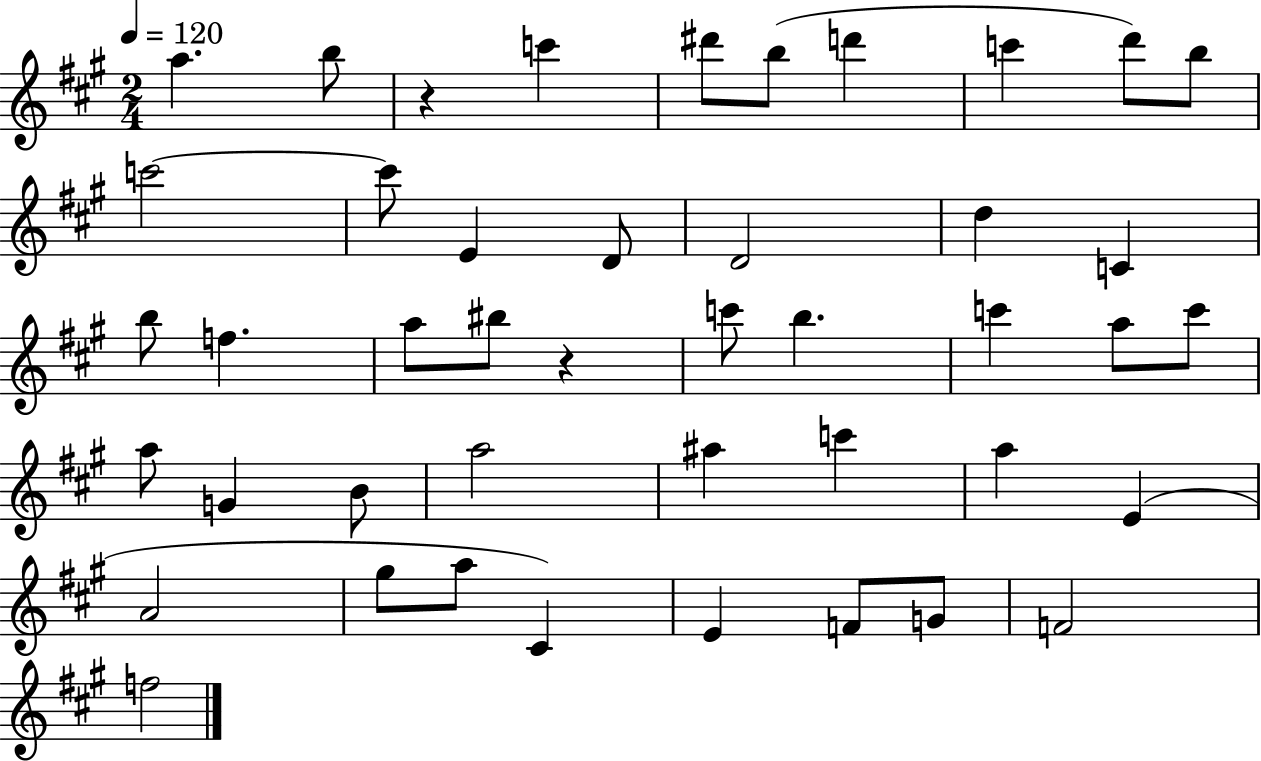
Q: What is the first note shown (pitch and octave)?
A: A5